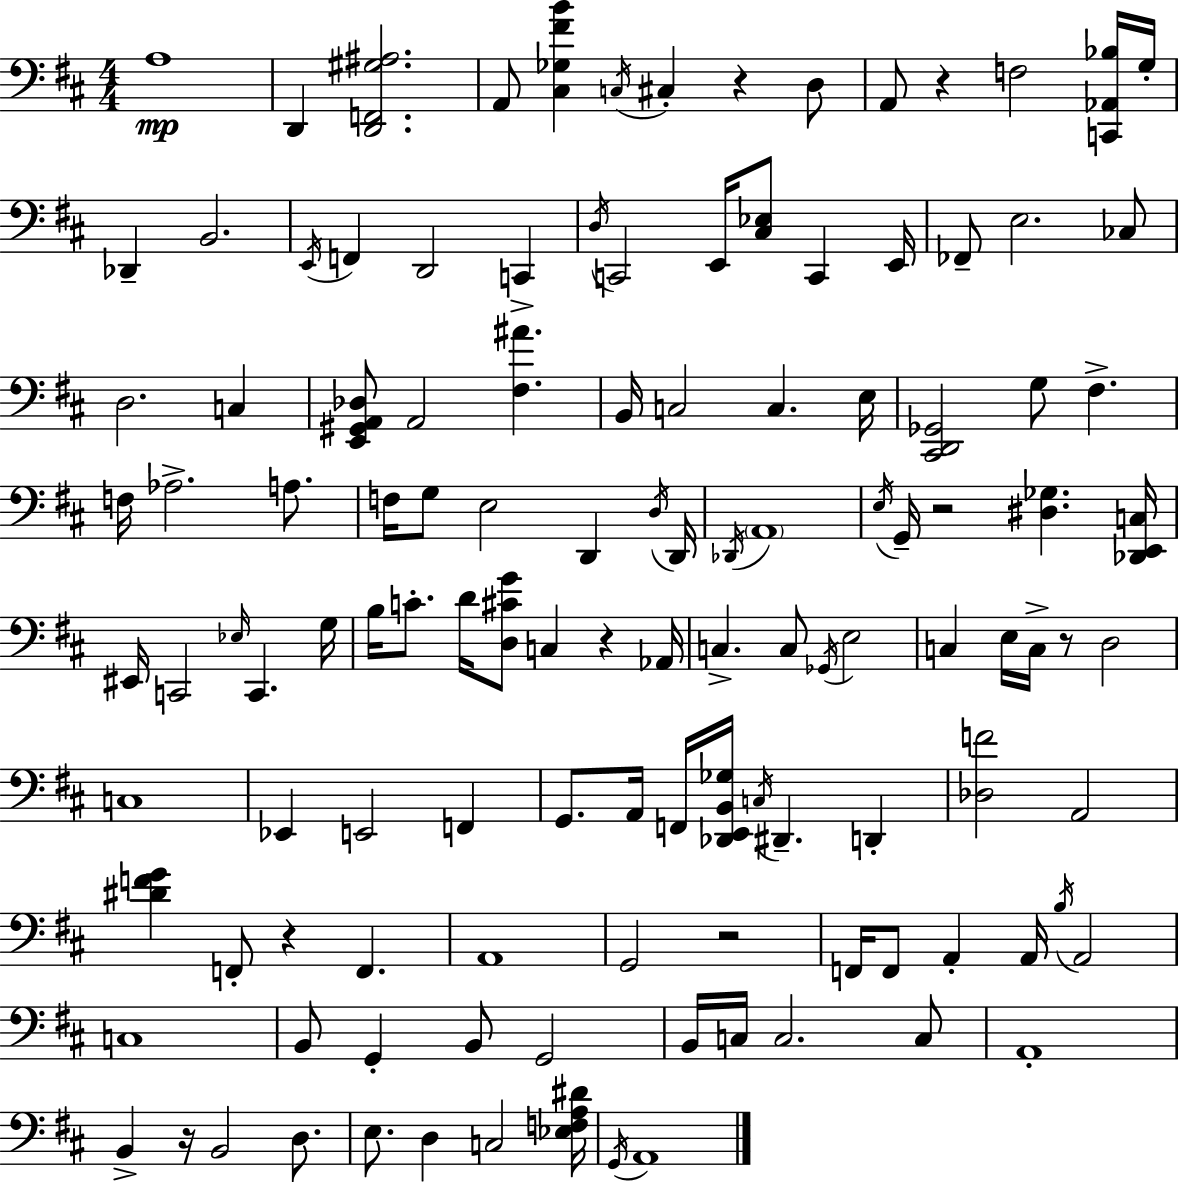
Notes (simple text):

A3/w D2/q [D2,F2,G#3,A#3]/h. A2/e [C#3,Gb3,F#4,B4]/q {C3/s} C#3/q R/q D3/e A2/e R/q F3/h [C2,Ab2,Bb3]/s G3/s Db2/q B2/h. {E2/s} F2/q D2/h C2/q {D3/s} C2/h E2/s [C#3,Eb3]/e C2/q E2/s Fb2/e E3/h. Cb3/e D3/h. C3/q [E2,G#2,A2,Db3]/e A2/h [F#3,A#4]/q. B2/s C3/h C3/q. E3/s [C#2,D2,Gb2]/h G3/e F#3/q. F3/s Ab3/h. A3/e. F3/s G3/e E3/h D2/q {D3/s} D2/s {Db2/s} A2/w {E3/s} G2/s R/h [D#3,Gb3]/q. [Db2,E2,C3]/s E#2/s C2/h {Eb3/s} C2/q. G3/s B3/s C4/e. D4/s [D3,C#4,G4]/e C3/q R/q Ab2/s C3/q. C3/e {Gb2/s} E3/h C3/q E3/s C3/s R/e D3/h C3/w Eb2/q E2/h F2/q G2/e. A2/s F2/s [Db2,E2,B2,Gb3]/s {C3/s} D#2/q. D2/q [Db3,F4]/h A2/h [D#4,F4,G4]/q F2/e R/q F2/q. A2/w G2/h R/h F2/s F2/e A2/q A2/s {B3/s} A2/h C3/w B2/e G2/q B2/e G2/h B2/s C3/s C3/h. C3/e A2/w B2/q R/s B2/h D3/e. E3/e. D3/q C3/h [Eb3,F3,A3,D#4]/s {G2/s} A2/w